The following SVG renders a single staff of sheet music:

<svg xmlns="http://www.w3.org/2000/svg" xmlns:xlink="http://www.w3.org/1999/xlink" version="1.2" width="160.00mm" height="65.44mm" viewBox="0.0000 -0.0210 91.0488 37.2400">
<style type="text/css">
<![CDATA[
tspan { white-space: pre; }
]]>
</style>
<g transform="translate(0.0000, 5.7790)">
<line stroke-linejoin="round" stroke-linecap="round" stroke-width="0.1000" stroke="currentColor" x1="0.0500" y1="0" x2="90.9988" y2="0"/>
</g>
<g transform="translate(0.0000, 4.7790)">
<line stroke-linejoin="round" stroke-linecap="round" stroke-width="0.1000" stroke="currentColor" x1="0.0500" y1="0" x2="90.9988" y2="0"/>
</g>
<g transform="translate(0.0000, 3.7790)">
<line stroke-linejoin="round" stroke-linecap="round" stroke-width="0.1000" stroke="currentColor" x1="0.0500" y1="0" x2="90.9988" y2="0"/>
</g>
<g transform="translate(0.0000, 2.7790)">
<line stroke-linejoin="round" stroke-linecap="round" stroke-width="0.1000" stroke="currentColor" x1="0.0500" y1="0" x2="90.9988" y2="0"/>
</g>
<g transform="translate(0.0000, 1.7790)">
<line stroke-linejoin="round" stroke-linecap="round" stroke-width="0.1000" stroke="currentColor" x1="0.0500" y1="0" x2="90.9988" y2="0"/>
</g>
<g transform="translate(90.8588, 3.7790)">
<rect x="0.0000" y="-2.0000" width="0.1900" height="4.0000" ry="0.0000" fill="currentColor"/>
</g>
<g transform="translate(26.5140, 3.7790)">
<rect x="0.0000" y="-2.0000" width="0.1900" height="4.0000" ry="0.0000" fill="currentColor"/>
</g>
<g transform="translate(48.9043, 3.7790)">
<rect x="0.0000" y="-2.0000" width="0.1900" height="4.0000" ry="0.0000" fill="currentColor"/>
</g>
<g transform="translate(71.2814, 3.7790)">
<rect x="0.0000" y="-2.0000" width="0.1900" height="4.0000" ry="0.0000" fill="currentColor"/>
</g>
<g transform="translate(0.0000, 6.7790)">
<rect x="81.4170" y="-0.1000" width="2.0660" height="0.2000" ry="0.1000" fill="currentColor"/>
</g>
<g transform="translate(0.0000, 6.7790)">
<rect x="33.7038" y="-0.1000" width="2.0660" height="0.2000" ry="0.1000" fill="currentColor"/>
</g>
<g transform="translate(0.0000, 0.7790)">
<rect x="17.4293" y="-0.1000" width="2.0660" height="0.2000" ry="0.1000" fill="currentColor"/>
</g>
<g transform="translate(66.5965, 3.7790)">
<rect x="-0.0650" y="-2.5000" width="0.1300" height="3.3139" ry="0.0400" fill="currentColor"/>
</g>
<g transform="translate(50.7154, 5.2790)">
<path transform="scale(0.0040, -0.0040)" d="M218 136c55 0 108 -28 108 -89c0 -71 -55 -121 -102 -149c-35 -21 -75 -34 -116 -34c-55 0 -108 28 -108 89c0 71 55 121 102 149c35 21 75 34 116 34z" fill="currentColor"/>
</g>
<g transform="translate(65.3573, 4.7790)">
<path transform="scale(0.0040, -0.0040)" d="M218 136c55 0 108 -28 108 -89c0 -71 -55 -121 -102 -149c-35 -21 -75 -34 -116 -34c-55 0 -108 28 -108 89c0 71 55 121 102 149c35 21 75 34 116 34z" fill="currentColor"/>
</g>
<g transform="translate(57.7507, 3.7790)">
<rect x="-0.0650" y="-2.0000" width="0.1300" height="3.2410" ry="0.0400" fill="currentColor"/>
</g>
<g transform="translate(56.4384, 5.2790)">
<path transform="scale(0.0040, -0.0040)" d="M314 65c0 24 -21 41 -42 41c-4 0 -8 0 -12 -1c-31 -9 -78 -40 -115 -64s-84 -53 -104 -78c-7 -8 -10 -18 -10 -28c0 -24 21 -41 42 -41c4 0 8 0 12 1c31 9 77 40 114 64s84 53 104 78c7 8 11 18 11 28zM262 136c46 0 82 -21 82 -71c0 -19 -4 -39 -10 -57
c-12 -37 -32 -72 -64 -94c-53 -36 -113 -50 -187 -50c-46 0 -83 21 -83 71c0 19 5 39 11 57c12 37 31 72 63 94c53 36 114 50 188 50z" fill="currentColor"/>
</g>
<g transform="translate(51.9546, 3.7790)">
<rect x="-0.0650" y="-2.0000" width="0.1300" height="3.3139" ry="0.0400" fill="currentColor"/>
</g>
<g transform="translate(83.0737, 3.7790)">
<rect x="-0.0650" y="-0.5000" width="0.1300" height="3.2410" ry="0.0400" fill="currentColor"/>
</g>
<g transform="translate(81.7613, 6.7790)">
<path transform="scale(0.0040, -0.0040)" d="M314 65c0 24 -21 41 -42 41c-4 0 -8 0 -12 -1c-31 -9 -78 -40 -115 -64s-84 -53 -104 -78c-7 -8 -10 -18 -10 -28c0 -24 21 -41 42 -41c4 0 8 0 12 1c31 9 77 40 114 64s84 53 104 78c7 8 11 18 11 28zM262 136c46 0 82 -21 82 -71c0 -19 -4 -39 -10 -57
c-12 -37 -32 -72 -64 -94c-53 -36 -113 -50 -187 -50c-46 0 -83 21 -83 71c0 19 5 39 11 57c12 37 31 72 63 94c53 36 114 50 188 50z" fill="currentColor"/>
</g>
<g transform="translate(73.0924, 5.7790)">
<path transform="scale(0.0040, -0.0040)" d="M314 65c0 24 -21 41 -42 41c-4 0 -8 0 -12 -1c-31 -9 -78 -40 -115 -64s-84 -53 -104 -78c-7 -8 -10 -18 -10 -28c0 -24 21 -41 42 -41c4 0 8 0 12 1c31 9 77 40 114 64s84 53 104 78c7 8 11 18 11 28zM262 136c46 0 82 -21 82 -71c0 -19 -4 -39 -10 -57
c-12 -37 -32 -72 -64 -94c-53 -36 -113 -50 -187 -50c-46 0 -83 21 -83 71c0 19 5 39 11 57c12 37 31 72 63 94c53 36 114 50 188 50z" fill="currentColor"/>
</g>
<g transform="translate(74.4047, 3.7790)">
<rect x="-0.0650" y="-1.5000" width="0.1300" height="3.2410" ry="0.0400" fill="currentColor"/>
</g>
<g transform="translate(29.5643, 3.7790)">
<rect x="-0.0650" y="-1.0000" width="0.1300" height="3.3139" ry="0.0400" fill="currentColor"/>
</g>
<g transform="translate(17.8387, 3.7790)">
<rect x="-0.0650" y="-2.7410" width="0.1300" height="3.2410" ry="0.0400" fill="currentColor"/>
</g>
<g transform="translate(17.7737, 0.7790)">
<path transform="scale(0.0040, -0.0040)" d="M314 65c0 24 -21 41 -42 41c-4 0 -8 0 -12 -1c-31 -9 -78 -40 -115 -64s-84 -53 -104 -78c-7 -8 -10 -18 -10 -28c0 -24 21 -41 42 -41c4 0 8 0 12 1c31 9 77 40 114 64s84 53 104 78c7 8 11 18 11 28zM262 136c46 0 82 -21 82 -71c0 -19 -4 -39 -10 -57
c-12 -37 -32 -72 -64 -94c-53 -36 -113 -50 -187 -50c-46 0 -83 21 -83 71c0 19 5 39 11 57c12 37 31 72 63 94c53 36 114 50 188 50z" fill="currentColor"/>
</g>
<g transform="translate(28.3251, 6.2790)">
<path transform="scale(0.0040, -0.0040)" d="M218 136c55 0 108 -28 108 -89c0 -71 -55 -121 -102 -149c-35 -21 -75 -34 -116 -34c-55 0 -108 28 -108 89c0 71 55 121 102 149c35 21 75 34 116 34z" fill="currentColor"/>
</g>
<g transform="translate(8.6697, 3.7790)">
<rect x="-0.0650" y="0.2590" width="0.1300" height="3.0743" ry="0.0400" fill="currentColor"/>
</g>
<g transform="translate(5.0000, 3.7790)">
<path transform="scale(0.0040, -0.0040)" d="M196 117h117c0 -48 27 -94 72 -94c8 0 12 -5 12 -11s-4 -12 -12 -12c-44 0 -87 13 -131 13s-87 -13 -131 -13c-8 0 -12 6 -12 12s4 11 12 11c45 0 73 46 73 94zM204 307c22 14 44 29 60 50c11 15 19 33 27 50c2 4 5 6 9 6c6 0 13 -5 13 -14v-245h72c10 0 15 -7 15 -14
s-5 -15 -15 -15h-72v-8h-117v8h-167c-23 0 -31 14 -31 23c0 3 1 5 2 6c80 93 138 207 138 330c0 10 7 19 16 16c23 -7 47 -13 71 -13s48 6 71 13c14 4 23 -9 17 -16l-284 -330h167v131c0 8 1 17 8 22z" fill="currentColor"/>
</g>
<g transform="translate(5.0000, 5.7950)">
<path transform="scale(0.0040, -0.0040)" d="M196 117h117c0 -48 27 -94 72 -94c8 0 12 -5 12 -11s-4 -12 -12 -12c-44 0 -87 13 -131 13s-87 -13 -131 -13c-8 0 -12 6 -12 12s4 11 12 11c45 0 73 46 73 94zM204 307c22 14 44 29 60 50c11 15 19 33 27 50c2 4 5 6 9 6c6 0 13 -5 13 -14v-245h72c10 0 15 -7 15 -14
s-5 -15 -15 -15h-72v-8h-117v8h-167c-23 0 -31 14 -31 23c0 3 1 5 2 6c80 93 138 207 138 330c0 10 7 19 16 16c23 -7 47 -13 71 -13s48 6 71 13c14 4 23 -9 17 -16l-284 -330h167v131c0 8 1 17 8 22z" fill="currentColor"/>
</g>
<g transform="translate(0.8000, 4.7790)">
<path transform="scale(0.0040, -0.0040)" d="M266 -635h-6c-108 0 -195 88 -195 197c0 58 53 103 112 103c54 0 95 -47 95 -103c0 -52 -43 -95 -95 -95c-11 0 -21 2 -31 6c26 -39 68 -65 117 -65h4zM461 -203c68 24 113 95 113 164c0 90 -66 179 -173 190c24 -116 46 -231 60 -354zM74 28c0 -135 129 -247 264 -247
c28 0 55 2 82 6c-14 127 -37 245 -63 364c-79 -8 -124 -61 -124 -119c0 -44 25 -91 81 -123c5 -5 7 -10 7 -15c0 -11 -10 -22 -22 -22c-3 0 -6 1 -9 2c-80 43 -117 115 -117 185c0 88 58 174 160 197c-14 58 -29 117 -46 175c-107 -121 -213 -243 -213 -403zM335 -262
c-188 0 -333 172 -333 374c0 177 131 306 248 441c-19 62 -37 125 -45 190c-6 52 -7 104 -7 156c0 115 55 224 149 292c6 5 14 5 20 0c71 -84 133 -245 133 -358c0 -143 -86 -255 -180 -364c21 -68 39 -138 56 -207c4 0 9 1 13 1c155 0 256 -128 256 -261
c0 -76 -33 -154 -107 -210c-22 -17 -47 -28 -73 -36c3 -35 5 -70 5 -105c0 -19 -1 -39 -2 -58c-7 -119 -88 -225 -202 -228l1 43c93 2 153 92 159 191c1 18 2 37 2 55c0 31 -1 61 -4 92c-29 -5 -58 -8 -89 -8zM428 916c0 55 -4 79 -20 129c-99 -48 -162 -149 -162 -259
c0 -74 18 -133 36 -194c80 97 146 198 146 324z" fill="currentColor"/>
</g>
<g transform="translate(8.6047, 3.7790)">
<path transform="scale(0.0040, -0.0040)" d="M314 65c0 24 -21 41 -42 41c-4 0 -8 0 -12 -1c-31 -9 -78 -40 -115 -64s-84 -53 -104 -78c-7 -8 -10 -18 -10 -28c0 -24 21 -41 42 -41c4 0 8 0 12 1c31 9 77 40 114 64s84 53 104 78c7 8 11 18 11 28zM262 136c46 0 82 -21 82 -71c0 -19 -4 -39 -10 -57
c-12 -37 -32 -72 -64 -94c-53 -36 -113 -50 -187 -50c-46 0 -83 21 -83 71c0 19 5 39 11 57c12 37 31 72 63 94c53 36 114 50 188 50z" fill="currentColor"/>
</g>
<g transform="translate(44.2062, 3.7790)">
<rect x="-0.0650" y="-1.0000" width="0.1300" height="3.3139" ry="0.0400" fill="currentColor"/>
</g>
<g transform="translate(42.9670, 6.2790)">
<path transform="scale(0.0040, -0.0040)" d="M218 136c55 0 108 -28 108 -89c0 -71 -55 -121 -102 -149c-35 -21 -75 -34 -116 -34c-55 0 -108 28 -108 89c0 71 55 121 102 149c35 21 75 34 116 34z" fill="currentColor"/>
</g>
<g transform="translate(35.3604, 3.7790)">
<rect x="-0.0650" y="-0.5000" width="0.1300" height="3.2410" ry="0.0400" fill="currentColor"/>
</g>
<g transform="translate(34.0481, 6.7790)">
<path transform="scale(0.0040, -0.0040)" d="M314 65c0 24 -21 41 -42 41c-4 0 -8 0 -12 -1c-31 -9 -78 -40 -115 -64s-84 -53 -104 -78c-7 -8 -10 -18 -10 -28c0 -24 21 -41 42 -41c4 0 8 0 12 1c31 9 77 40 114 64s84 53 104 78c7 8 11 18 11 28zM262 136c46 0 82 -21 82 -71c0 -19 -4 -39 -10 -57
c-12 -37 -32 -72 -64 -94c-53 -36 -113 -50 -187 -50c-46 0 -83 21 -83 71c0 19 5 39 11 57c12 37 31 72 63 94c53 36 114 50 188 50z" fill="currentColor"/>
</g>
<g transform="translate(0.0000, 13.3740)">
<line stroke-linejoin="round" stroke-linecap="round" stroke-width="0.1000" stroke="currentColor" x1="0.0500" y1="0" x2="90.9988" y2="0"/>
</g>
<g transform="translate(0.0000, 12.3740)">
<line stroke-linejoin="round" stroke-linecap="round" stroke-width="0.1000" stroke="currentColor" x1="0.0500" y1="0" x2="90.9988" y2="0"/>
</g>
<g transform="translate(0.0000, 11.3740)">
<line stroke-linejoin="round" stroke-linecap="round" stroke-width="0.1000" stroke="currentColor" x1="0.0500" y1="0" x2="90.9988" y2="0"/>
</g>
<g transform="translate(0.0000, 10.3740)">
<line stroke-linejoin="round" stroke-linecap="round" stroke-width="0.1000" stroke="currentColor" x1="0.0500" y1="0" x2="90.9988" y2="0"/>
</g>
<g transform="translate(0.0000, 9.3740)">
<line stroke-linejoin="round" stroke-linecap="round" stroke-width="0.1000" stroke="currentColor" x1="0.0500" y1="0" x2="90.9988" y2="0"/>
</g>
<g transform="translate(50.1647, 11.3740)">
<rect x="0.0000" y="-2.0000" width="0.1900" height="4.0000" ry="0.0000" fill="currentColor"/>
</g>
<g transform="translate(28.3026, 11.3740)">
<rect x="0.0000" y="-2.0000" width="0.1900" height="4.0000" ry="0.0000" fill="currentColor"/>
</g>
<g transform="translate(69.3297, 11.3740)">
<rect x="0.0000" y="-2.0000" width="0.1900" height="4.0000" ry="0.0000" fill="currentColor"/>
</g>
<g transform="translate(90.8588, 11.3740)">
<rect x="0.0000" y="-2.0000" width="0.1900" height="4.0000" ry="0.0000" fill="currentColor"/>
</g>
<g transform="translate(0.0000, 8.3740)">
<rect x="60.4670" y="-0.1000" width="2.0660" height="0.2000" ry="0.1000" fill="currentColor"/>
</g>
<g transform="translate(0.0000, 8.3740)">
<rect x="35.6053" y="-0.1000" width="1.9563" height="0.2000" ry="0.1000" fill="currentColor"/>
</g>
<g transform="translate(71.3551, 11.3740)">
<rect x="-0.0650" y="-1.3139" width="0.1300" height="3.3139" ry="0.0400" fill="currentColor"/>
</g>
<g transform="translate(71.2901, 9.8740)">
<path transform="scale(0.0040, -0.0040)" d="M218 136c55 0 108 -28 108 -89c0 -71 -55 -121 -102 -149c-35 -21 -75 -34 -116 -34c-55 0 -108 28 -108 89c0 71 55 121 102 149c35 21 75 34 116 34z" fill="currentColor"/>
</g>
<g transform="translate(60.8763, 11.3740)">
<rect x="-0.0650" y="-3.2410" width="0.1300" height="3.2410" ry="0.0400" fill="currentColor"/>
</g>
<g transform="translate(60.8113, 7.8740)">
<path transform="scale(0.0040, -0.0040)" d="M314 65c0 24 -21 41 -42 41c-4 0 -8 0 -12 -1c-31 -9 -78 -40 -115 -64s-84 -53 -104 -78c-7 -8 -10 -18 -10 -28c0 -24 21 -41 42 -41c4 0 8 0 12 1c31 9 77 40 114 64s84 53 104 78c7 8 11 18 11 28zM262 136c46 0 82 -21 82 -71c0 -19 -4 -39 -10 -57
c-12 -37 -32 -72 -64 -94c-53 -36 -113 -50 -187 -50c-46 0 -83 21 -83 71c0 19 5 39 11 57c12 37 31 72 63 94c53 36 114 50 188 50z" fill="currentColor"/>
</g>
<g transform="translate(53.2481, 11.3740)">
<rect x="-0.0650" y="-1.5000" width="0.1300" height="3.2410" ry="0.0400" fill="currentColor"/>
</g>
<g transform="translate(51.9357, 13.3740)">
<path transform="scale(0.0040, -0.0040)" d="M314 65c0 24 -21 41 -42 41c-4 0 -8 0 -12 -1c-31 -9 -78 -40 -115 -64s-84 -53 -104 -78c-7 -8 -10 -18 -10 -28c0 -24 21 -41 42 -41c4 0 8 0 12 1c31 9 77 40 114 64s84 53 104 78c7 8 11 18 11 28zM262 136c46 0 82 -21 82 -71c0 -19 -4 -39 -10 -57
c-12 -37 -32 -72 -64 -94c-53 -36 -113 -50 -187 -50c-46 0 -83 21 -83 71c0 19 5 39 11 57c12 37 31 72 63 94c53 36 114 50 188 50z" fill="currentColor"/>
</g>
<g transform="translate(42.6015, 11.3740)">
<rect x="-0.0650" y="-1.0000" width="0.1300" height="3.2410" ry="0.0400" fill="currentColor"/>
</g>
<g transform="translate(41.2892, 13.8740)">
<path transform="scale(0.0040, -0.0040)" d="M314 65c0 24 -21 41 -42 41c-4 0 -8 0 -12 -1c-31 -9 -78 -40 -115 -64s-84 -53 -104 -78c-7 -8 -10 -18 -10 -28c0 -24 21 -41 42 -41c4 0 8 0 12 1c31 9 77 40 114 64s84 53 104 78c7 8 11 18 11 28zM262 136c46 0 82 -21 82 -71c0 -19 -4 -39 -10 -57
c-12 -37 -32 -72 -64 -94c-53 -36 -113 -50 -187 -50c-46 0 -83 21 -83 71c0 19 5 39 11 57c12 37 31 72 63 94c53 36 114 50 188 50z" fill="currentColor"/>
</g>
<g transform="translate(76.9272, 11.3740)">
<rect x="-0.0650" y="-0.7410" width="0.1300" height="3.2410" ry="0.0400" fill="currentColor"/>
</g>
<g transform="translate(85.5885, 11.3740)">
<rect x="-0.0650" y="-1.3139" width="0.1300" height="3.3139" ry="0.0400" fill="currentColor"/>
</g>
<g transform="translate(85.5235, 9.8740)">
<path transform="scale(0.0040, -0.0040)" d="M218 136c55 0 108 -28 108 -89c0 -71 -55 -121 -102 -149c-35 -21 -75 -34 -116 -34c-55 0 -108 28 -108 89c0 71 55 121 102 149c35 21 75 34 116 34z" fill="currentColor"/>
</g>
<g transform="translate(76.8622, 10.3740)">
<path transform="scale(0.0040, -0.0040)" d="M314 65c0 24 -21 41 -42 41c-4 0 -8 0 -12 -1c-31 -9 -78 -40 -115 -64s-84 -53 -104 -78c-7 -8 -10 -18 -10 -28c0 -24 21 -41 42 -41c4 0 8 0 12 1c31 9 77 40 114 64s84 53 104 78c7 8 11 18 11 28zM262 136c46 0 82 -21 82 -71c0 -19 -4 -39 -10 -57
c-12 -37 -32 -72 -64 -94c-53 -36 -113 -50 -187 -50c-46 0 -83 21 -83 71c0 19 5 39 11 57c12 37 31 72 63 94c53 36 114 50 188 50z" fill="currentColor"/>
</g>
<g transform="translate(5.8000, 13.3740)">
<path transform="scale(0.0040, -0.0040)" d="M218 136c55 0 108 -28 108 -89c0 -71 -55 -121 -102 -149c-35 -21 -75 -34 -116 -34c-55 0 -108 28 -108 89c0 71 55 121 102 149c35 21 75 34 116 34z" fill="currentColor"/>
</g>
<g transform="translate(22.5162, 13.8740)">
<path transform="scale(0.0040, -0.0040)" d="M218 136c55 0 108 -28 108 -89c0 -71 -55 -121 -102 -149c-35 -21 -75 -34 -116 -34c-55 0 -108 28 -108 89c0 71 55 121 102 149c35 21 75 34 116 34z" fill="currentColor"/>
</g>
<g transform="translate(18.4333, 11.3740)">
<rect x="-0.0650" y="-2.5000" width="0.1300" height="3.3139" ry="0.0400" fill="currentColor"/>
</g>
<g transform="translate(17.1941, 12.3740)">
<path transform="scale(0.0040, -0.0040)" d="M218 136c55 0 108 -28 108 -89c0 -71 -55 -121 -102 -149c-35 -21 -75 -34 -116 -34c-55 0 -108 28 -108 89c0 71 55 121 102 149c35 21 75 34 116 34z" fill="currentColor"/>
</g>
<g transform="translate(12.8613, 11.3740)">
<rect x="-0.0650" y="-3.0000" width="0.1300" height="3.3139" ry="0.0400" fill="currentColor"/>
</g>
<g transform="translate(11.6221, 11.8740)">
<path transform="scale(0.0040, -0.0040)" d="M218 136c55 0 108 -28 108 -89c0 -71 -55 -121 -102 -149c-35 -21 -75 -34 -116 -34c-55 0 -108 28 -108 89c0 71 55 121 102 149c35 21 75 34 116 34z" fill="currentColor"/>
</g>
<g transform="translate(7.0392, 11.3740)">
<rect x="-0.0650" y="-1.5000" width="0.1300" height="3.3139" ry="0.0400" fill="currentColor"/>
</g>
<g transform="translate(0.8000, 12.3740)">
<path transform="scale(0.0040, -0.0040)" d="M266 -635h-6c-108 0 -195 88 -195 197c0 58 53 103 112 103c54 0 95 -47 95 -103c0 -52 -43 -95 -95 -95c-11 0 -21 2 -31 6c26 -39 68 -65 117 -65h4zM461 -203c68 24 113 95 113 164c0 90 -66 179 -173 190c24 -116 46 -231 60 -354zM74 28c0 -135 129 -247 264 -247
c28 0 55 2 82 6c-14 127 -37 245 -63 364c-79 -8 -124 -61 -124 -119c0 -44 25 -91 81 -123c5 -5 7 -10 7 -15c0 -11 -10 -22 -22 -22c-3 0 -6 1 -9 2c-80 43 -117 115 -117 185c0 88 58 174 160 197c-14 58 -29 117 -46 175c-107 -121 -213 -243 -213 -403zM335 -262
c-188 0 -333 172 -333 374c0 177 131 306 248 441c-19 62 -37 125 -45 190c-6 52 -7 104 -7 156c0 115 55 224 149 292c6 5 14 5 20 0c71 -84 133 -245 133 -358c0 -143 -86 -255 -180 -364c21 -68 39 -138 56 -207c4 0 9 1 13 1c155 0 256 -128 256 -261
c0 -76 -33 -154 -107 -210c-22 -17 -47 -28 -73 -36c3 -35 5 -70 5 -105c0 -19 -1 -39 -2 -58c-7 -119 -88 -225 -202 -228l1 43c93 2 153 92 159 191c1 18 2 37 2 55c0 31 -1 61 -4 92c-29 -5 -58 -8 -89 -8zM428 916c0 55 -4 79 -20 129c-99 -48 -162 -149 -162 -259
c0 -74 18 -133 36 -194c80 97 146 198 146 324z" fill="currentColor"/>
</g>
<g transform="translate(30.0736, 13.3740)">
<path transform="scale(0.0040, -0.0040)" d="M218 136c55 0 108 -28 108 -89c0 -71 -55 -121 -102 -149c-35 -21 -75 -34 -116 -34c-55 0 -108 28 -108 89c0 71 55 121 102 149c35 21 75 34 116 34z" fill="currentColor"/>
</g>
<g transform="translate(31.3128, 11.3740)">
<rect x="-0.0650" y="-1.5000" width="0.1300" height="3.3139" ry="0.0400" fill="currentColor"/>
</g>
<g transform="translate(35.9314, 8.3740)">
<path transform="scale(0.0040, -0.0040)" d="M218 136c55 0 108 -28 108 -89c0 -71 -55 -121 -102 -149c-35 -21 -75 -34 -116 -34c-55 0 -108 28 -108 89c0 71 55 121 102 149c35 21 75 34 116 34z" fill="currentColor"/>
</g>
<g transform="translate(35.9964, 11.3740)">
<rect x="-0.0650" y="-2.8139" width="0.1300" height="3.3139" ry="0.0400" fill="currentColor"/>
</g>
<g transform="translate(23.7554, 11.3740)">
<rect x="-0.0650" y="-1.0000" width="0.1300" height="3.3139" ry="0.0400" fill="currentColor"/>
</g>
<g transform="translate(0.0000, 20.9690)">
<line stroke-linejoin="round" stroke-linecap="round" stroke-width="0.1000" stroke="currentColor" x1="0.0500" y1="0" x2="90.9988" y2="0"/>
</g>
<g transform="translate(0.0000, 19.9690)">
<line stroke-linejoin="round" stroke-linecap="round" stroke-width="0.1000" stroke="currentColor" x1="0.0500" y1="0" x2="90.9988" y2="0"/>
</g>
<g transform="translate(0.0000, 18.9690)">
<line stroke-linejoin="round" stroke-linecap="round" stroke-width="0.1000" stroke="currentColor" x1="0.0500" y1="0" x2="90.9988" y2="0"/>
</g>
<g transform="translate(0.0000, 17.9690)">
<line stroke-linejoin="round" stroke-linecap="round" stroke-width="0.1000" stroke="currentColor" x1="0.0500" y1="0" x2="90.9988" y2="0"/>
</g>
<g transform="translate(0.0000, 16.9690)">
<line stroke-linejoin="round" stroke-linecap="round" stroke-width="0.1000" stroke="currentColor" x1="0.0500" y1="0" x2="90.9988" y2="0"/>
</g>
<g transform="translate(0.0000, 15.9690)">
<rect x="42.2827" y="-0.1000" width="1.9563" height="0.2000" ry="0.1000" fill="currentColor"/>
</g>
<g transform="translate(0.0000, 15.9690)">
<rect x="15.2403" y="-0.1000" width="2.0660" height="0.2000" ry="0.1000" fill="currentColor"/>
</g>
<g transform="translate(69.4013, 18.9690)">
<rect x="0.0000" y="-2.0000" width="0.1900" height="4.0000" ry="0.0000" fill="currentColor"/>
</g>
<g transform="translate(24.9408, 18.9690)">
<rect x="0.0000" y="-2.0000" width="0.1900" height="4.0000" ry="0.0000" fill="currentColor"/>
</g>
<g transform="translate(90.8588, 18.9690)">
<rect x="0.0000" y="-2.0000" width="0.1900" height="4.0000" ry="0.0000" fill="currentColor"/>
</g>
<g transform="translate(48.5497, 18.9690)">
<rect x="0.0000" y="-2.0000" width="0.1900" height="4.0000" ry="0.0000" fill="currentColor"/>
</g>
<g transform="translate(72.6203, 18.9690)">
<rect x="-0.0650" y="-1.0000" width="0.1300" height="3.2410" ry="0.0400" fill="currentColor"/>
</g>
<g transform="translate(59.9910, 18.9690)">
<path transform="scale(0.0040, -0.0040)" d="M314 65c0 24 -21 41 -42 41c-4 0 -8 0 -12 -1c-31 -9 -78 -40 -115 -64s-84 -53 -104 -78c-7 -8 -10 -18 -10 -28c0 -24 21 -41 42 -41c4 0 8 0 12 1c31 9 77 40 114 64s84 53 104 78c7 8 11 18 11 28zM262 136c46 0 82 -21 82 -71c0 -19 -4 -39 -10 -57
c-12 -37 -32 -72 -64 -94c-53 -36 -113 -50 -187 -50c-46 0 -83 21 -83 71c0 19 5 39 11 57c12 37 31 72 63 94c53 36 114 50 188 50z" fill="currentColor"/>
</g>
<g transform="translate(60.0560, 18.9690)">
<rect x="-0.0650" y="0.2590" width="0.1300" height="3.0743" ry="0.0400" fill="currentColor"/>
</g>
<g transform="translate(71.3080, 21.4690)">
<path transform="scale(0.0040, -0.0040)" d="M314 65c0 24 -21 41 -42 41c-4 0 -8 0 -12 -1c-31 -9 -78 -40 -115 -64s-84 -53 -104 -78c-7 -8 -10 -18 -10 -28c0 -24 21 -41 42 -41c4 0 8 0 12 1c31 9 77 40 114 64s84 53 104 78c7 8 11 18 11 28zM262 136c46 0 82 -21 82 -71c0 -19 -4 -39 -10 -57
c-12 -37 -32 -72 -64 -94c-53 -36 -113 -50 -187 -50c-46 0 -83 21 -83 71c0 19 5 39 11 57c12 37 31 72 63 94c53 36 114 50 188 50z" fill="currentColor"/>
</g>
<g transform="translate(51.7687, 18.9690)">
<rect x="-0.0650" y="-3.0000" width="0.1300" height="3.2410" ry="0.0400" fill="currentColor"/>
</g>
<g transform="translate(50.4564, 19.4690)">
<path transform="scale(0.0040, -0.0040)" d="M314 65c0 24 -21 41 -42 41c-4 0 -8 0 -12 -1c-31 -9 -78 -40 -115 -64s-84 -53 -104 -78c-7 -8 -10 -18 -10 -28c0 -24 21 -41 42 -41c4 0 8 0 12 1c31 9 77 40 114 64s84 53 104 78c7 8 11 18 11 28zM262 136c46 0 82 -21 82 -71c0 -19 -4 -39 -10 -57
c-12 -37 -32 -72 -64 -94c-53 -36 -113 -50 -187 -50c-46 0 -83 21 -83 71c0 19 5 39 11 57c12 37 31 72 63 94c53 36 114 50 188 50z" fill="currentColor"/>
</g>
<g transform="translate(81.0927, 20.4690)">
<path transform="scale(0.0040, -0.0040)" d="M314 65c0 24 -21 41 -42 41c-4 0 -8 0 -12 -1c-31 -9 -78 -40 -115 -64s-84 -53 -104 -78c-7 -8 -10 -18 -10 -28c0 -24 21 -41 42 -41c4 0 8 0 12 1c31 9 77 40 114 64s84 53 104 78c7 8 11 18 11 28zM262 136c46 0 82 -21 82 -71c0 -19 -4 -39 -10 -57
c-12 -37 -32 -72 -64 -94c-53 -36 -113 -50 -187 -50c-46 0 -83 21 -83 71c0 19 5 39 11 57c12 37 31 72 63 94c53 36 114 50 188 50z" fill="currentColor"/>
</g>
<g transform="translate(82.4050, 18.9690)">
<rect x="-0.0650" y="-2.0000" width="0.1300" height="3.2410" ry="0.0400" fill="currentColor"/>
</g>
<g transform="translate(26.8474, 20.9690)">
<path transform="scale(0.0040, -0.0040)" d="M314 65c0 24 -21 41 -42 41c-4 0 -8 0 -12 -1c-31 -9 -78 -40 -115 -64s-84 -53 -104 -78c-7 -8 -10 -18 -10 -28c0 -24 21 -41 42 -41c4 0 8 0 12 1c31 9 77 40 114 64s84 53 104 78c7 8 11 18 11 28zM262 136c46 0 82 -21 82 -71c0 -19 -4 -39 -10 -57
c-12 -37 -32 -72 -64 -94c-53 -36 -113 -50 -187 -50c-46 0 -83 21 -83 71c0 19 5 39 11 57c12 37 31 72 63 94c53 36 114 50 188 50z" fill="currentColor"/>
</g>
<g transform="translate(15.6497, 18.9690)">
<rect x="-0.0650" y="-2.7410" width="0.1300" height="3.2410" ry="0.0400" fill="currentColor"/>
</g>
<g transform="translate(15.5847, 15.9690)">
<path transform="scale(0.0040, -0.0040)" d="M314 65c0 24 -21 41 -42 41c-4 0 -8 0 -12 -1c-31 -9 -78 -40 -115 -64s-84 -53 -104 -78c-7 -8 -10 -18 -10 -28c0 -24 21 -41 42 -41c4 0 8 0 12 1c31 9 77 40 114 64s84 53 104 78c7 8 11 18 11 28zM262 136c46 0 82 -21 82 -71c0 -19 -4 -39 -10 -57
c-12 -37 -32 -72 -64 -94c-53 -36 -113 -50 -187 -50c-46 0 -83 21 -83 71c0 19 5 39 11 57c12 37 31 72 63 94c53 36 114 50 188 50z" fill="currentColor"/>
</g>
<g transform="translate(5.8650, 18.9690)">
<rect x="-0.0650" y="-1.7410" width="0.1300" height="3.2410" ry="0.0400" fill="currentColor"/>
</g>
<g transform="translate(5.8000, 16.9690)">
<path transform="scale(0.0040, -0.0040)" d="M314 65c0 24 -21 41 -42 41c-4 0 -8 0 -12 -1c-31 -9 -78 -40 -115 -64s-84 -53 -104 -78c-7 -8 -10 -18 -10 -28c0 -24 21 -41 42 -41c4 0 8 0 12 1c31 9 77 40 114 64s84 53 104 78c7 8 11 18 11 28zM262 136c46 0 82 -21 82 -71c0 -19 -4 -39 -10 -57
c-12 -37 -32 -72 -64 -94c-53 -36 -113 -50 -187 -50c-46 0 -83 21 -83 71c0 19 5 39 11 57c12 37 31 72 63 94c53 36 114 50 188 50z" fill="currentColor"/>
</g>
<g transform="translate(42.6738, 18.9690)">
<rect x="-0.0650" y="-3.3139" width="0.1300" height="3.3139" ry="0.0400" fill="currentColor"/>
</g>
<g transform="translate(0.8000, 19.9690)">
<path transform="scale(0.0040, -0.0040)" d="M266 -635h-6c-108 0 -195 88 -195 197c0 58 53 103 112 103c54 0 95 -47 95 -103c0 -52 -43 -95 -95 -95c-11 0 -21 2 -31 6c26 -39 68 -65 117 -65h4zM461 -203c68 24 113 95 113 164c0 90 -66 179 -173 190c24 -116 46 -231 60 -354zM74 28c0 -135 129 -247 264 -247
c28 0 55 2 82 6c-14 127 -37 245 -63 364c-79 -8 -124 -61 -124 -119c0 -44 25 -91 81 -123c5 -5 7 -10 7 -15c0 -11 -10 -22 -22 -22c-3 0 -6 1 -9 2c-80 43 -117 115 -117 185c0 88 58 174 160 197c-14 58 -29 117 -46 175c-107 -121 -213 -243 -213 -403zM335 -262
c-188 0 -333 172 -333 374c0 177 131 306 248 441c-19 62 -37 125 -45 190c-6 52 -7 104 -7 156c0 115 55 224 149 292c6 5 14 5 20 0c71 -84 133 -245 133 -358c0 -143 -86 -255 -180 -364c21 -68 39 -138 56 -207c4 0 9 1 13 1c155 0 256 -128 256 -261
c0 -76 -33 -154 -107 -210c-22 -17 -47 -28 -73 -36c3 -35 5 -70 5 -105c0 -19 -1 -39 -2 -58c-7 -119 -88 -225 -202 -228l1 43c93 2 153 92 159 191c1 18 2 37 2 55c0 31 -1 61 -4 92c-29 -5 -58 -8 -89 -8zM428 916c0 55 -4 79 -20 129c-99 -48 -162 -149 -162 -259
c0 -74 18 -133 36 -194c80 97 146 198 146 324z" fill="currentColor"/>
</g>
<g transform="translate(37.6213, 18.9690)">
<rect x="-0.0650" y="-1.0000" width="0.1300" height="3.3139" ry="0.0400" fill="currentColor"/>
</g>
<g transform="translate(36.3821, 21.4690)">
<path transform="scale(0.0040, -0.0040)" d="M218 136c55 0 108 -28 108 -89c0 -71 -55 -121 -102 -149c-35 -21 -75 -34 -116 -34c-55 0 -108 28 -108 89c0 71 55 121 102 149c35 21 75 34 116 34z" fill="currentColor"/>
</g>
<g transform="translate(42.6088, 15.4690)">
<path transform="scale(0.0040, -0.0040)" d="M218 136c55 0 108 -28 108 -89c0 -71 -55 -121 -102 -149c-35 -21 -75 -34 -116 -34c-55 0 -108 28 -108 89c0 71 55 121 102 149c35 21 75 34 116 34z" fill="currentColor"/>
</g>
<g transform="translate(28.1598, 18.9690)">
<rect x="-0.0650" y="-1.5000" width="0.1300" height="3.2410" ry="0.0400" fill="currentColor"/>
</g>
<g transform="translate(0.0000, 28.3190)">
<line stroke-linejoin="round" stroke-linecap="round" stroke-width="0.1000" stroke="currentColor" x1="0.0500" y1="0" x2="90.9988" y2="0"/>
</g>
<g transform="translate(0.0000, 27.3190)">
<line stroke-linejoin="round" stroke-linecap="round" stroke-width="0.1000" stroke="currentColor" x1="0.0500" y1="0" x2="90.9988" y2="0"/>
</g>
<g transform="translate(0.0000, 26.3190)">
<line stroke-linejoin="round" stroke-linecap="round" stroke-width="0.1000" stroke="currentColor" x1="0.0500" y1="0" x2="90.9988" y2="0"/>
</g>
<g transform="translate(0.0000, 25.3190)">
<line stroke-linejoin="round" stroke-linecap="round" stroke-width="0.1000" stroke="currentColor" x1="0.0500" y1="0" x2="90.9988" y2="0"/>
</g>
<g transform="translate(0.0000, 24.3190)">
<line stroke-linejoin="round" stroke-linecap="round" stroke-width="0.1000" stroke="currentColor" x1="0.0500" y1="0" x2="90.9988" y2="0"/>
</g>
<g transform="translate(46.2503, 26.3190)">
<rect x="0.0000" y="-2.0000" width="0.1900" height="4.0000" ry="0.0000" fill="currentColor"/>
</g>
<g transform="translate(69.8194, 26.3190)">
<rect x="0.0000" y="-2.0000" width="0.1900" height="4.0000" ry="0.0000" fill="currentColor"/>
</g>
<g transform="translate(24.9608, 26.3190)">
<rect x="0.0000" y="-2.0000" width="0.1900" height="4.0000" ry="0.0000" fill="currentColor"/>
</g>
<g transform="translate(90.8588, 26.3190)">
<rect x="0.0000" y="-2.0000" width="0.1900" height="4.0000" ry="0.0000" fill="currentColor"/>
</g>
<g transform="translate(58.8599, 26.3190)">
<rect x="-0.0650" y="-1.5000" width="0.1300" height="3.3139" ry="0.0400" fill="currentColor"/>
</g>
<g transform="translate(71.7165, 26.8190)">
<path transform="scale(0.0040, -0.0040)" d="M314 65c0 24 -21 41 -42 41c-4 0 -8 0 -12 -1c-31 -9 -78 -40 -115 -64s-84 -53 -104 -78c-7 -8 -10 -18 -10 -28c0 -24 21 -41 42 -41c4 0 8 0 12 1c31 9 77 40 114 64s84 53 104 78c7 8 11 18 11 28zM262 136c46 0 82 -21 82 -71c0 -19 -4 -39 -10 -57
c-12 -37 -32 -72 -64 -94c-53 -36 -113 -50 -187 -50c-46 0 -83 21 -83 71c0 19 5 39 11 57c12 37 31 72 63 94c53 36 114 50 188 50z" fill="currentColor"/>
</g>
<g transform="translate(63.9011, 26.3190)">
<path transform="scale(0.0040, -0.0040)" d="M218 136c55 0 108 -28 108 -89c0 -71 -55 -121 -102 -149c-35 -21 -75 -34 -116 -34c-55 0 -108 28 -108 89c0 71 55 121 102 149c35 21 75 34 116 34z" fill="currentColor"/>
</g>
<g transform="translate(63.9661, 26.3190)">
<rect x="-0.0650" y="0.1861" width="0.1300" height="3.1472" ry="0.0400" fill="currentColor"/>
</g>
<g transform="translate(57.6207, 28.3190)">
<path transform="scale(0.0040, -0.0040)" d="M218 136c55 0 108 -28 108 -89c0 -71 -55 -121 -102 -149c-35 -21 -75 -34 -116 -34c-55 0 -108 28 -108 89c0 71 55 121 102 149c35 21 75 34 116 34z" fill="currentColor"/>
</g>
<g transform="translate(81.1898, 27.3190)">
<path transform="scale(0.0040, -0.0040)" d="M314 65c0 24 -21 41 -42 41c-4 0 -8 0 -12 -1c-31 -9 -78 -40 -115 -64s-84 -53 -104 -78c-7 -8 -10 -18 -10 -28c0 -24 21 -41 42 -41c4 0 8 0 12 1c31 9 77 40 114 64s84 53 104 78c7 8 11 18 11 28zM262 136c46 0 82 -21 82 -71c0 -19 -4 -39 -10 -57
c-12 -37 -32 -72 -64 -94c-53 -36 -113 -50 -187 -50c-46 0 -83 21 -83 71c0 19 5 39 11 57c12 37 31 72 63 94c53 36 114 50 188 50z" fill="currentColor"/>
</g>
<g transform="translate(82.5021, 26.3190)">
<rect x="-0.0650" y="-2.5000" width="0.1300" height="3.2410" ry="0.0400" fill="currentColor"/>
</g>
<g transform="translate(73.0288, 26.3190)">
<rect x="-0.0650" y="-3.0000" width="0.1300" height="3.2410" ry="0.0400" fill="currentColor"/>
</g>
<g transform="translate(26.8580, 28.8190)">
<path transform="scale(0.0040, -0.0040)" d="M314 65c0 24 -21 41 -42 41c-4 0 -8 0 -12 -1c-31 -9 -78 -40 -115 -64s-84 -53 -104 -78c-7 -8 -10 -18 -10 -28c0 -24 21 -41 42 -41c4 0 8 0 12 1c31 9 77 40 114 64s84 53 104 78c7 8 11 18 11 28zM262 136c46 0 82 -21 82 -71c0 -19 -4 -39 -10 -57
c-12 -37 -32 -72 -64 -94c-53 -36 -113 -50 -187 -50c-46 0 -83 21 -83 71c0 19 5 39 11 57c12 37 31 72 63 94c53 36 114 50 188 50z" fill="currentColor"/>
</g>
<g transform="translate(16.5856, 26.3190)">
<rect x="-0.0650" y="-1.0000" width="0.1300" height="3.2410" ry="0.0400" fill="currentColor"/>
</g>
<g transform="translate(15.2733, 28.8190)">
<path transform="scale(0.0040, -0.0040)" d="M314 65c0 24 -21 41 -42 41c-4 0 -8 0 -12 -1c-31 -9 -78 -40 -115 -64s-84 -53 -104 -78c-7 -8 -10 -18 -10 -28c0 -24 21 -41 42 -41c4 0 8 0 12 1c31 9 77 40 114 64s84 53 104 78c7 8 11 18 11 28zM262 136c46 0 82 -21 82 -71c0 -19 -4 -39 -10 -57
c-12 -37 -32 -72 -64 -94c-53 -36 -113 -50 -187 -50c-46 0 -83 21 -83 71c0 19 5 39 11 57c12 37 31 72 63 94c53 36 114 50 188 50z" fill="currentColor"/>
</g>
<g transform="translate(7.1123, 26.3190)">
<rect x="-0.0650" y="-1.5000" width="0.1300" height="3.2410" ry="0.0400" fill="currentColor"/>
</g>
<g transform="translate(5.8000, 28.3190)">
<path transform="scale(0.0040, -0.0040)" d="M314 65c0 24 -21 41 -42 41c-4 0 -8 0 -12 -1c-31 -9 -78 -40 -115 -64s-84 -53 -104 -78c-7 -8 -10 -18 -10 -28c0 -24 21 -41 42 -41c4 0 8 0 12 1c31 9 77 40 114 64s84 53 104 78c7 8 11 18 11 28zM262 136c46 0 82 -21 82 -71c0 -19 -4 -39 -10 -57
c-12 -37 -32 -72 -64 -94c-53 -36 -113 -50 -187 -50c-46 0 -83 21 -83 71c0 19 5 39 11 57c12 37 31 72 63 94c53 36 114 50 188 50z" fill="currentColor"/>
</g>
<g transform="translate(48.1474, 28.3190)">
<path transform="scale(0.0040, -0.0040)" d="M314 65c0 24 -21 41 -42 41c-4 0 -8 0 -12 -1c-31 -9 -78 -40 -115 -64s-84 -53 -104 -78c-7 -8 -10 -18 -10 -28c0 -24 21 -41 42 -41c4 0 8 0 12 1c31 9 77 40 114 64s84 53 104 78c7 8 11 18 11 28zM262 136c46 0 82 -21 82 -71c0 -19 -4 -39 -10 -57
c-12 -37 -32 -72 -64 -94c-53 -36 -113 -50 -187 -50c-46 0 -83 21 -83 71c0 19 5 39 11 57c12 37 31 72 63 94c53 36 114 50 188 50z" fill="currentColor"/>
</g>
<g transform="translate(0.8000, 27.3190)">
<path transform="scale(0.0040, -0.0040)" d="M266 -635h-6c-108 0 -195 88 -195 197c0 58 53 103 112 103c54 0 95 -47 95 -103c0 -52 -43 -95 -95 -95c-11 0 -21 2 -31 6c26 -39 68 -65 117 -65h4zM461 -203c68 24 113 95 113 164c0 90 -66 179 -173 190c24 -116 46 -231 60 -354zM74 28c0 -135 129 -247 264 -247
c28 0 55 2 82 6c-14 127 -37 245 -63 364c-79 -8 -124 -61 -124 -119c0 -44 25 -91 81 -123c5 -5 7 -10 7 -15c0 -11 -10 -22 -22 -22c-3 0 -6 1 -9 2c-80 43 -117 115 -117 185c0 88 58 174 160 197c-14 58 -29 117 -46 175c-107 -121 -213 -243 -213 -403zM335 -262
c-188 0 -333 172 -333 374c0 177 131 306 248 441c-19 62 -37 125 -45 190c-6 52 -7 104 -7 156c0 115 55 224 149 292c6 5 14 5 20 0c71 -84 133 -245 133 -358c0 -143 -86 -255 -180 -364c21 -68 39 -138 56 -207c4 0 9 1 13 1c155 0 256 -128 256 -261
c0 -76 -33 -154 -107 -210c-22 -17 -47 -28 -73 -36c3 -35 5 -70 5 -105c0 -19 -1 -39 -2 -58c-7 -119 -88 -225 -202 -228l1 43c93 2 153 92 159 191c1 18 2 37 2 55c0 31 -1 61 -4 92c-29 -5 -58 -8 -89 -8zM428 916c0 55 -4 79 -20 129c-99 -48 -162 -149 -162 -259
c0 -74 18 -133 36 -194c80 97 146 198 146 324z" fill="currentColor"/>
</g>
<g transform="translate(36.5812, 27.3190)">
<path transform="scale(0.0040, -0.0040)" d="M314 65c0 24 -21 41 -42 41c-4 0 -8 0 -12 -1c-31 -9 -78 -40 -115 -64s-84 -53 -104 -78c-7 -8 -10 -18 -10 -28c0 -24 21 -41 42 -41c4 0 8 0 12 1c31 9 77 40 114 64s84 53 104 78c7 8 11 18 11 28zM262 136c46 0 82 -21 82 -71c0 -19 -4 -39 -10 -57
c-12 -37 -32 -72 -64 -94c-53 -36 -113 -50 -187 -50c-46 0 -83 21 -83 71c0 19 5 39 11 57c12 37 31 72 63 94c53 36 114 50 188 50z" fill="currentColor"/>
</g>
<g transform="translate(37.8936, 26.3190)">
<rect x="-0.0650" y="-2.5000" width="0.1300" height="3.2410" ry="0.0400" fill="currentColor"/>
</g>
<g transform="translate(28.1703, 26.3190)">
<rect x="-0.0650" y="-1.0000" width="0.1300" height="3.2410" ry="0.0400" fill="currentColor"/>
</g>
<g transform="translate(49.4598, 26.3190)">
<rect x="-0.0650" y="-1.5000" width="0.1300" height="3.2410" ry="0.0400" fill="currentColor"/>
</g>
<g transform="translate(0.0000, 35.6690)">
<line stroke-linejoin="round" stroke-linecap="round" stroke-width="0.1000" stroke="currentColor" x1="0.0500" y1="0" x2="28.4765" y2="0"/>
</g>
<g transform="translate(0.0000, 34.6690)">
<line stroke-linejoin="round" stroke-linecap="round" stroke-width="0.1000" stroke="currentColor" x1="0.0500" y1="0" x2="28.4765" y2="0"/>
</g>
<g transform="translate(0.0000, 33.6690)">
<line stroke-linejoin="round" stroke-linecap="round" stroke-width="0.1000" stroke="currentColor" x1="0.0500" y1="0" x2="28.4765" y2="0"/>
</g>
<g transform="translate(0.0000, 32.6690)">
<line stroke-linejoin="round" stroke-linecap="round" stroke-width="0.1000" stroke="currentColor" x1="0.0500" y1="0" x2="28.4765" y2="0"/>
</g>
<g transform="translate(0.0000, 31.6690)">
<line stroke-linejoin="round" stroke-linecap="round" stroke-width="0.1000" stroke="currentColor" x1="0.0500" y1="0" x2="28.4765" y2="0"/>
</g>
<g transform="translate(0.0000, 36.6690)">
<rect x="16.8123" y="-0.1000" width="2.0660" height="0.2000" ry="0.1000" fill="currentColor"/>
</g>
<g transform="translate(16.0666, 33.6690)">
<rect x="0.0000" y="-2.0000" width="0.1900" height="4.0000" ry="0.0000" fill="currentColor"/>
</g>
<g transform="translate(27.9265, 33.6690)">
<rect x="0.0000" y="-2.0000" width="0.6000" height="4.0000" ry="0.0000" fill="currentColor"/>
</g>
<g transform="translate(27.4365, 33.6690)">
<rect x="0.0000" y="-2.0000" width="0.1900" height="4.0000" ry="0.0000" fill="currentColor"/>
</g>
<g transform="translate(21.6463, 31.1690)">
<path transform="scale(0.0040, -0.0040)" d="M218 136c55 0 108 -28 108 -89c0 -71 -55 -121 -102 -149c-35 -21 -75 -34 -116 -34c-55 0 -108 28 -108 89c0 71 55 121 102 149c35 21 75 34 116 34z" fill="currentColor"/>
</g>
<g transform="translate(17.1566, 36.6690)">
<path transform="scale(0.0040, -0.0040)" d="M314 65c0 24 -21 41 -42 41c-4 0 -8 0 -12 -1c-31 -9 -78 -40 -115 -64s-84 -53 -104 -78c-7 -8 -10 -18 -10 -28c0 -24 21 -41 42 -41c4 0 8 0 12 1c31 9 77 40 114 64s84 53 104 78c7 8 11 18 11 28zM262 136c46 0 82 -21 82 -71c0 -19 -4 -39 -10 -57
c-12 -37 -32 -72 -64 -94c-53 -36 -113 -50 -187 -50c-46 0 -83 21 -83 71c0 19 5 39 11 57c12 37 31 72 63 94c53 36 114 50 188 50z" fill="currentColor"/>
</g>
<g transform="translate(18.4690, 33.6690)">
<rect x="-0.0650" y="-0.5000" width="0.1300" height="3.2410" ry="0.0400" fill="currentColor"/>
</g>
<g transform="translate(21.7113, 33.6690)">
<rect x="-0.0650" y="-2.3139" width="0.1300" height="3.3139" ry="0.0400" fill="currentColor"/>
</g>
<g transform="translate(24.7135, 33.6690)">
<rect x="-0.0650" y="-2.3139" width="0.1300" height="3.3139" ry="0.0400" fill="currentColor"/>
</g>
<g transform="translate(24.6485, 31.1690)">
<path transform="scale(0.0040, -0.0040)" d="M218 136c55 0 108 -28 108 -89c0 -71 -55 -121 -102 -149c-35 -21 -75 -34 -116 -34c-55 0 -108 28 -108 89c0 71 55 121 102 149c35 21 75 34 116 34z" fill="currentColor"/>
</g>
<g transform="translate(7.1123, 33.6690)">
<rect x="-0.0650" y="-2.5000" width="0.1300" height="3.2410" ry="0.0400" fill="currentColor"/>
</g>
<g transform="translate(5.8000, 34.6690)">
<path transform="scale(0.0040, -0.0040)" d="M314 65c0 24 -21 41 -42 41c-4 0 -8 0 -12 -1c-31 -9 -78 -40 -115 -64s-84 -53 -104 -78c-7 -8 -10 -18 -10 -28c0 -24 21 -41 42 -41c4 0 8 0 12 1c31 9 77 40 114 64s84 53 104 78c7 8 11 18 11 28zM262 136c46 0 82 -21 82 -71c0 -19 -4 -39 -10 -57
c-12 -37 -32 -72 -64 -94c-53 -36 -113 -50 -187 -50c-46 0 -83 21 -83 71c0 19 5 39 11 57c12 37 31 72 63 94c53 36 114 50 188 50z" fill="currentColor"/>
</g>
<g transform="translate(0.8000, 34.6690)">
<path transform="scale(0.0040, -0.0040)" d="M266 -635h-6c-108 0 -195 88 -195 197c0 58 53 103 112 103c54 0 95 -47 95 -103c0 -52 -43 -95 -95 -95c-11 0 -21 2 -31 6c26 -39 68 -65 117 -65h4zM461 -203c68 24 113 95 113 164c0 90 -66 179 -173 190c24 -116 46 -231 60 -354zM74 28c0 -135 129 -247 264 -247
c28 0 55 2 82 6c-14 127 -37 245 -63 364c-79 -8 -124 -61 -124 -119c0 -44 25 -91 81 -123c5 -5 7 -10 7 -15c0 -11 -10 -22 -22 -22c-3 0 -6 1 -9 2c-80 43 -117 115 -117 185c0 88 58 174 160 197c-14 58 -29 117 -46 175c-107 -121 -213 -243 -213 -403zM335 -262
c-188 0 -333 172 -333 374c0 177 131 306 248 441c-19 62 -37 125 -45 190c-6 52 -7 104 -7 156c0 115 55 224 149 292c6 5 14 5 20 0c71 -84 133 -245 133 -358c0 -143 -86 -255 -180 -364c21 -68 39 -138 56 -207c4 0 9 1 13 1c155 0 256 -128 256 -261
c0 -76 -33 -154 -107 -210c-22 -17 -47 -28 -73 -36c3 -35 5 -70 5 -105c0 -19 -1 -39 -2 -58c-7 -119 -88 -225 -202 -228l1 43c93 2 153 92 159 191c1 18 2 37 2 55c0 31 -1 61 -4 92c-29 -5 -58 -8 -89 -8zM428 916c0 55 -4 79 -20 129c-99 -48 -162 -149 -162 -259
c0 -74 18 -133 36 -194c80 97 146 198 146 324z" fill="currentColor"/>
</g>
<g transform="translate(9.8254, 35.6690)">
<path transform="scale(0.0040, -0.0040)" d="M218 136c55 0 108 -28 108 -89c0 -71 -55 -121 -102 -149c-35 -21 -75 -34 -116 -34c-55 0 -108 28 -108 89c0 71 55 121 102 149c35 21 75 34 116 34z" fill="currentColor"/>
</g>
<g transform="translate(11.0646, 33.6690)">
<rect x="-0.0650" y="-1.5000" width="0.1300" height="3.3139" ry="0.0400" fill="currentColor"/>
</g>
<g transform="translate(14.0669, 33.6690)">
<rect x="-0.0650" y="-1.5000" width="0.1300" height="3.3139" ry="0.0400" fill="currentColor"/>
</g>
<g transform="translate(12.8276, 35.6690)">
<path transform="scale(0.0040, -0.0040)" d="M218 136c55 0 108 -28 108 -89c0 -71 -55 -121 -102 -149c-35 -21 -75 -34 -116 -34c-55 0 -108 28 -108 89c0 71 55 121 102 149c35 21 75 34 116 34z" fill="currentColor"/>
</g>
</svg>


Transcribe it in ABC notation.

X:1
T:
M:4/4
L:1/8
K:C
B4 a4 | D2 C4 D2 | F2 F4 G2 | E4 C4 |
E2 A2 G2 D2 | E2 a2 D4 | E4 b4 | e2 d4 e2 |
f4 a4 | E4 D2 b2 | A4 B4 | D4 F4 |
E4 D4 | D4 G4 | E4 E2 B2 | A4 G4 |
G4 E2 E2 | C4 g2 g2 |]